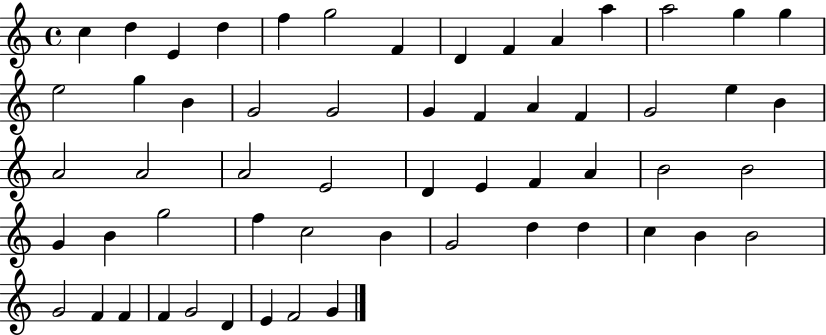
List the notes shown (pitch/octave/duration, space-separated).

C5/q D5/q E4/q D5/q F5/q G5/h F4/q D4/q F4/q A4/q A5/q A5/h G5/q G5/q E5/h G5/q B4/q G4/h G4/h G4/q F4/q A4/q F4/q G4/h E5/q B4/q A4/h A4/h A4/h E4/h D4/q E4/q F4/q A4/q B4/h B4/h G4/q B4/q G5/h F5/q C5/h B4/q G4/h D5/q D5/q C5/q B4/q B4/h G4/h F4/q F4/q F4/q G4/h D4/q E4/q F4/h G4/q